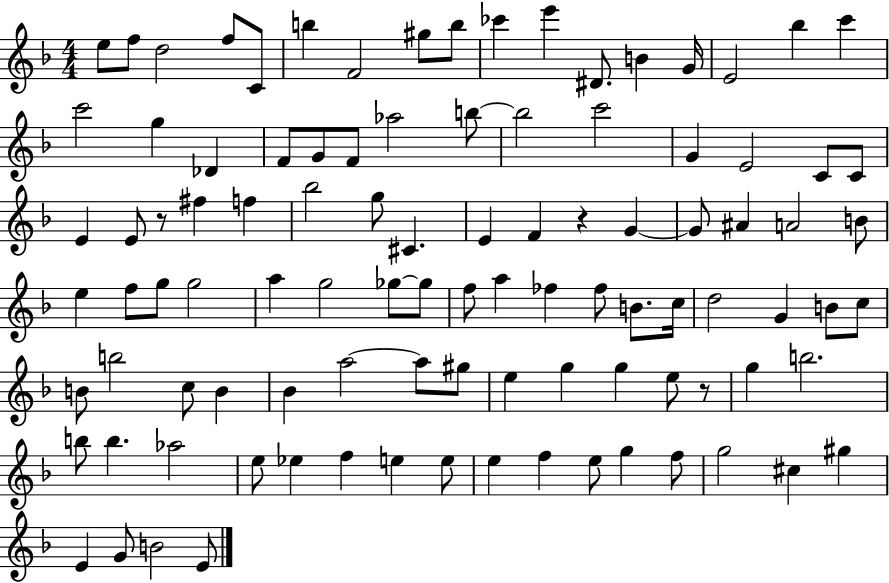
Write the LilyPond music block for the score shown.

{
  \clef treble
  \numericTimeSignature
  \time 4/4
  \key f \major
  e''8 f''8 d''2 f''8 c'8 | b''4 f'2 gis''8 b''8 | ces'''4 e'''4 dis'8. b'4 g'16 | e'2 bes''4 c'''4 | \break c'''2 g''4 des'4 | f'8 g'8 f'8 aes''2 b''8~ | b''2 c'''2 | g'4 e'2 c'8 c'8 | \break e'4 e'8 r8 fis''4 f''4 | bes''2 g''8 cis'4. | e'4 f'4 r4 g'4~ | g'8 ais'4 a'2 b'8 | \break e''4 f''8 g''8 g''2 | a''4 g''2 ges''8~ ges''8 | f''8 a''4 fes''4 fes''8 b'8. c''16 | d''2 g'4 b'8 c''8 | \break b'8 b''2 c''8 b'4 | bes'4 a''2~ a''8 gis''8 | e''4 g''4 g''4 e''8 r8 | g''4 b''2. | \break b''8 b''4. aes''2 | e''8 ees''4 f''4 e''4 e''8 | e''4 f''4 e''8 g''4 f''8 | g''2 cis''4 gis''4 | \break e'4 g'8 b'2 e'8 | \bar "|."
}